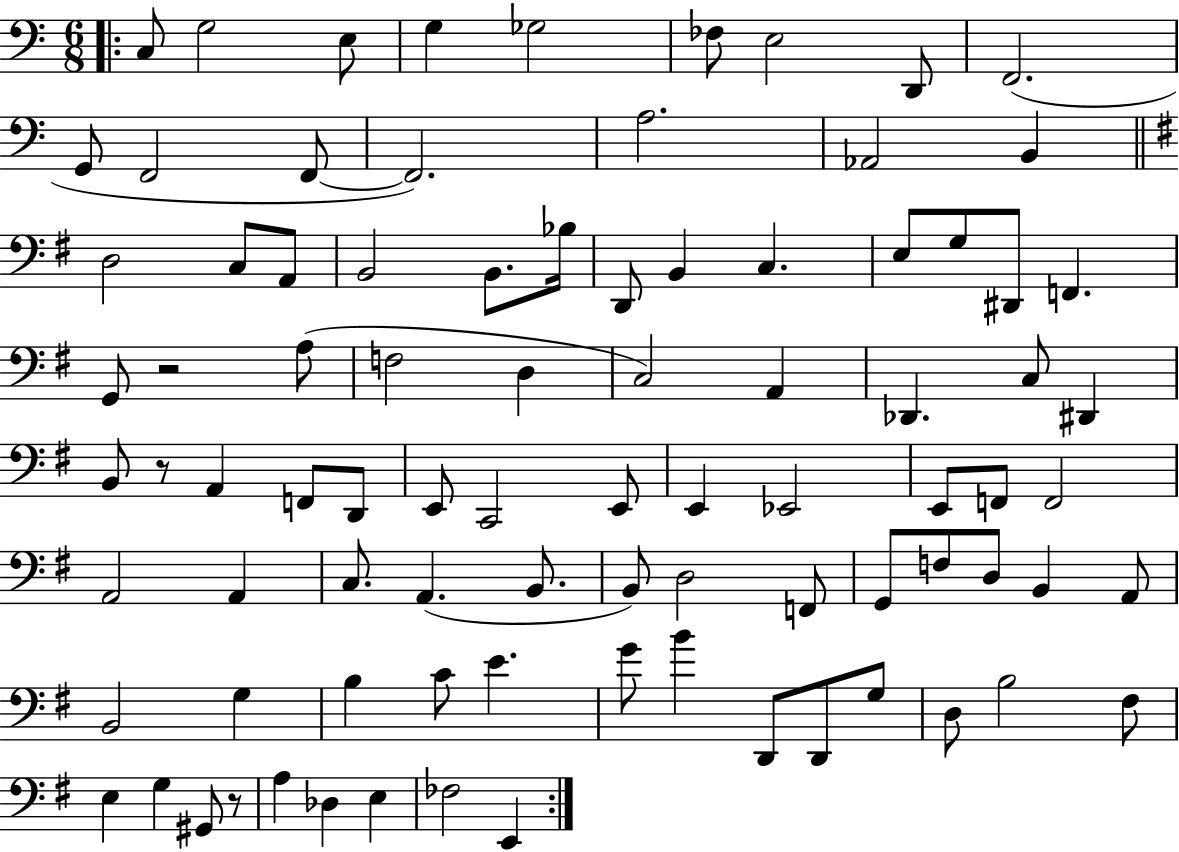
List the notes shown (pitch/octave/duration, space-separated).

C3/e G3/h E3/e G3/q Gb3/h Fb3/e E3/h D2/e F2/h. G2/e F2/h F2/e F2/h. A3/h. Ab2/h B2/q D3/h C3/e A2/e B2/h B2/e. Bb3/s D2/e B2/q C3/q. E3/e G3/e D#2/e F2/q. G2/e R/h A3/e F3/h D3/q C3/h A2/q Db2/q. C3/e D#2/q B2/e R/e A2/q F2/e D2/e E2/e C2/h E2/e E2/q Eb2/h E2/e F2/e F2/h A2/h A2/q C3/e. A2/q. B2/e. B2/e D3/h F2/e G2/e F3/e D3/e B2/q A2/e B2/h G3/q B3/q C4/e E4/q. G4/e B4/q D2/e D2/e G3/e D3/e B3/h F#3/e E3/q G3/q G#2/e R/e A3/q Db3/q E3/q Fb3/h E2/q